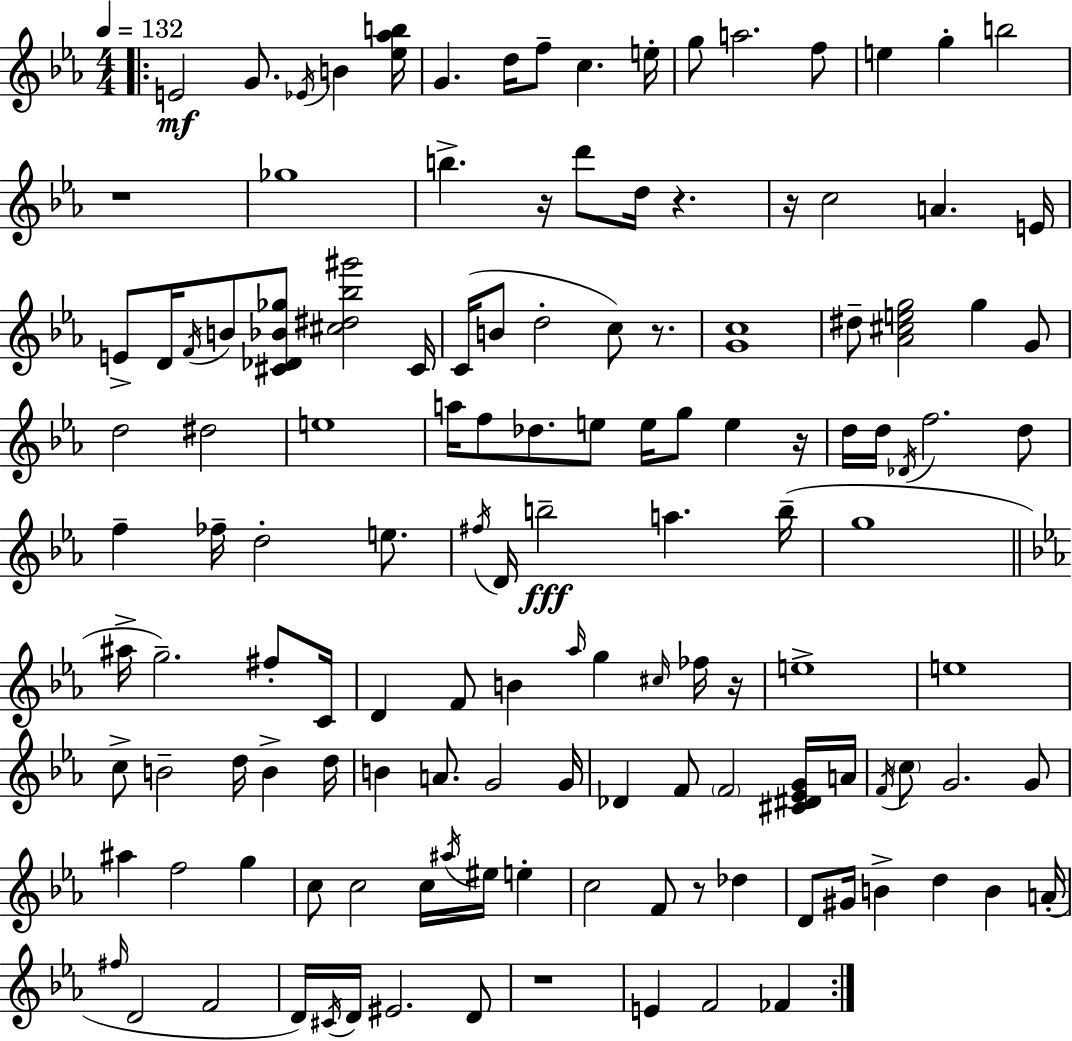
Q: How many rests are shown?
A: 9